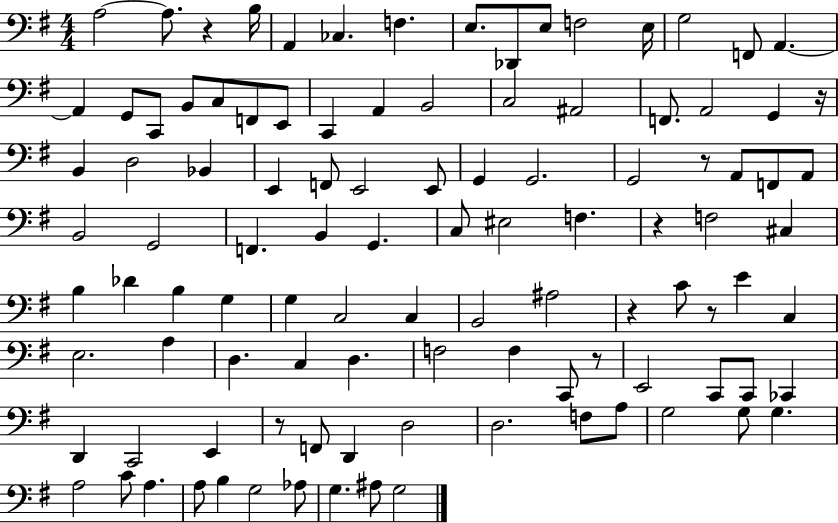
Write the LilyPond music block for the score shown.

{
  \clef bass
  \numericTimeSignature
  \time 4/4
  \key g \major
  a2~ a8. r4 b16 | a,4 ces4. f4. | e8. des,8 e8 f2 e16 | g2 f,8 a,4.~ | \break a,4 g,8 c,8 b,8 c8 f,8 e,8 | c,4 a,4 b,2 | c2 ais,2 | f,8. a,2 g,4 r16 | \break b,4 d2 bes,4 | e,4 f,8 e,2 e,8 | g,4 g,2. | g,2 r8 a,8 f,8 a,8 | \break b,2 g,2 | f,4. b,4 g,4. | c8 eis2 f4. | r4 f2 cis4 | \break b4 des'4 b4 g4 | g4 c2 c4 | b,2 ais2 | r4 c'8 r8 e'4 c4 | \break e2. a4 | d4. c4 d4. | f2 f4 c,8 r8 | e,2 c,8 c,8 ces,4 | \break d,4 c,2 e,4 | r8 f,8 d,4 d2 | d2. f8 a8 | g2 g8 g4. | \break a2 c'8 a4. | a8 b4 g2 aes8 | g4. ais8 g2 | \bar "|."
}